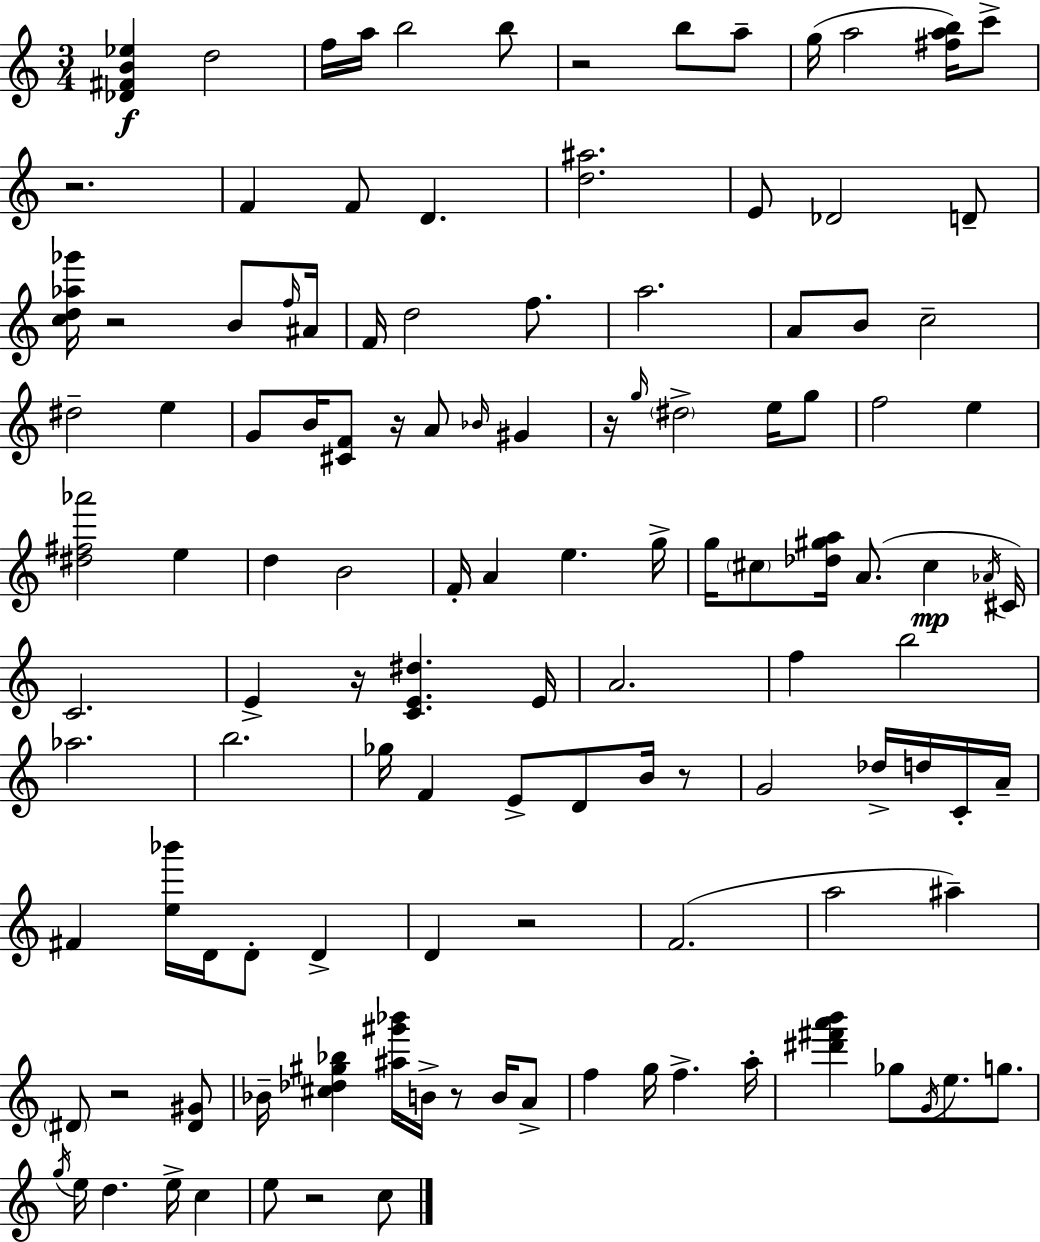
{
  \clef treble
  \numericTimeSignature
  \time 3/4
  \key c \major
  <des' fis' b' ees''>4\f d''2 | f''16 a''16 b''2 b''8 | r2 b''8 a''8-- | g''16( a''2 <fis'' a'' b''>16) c'''8-> | \break r2. | f'4 f'8 d'4. | <d'' ais''>2. | e'8 des'2 d'8-- | \break <c'' d'' aes'' ges'''>16 r2 b'8 \grace { f''16 } ais'16 | f'16 d''2 f''8. | a''2. | a'8 b'8 c''2-- | \break dis''2-- e''4 | g'8 b'16 <cis' f'>8 r16 a'8 \grace { bes'16 } gis'4 | r16 \grace { g''16 } \parenthesize dis''2-> e''16 g''8 | f''2 e''4 | \break <dis'' fis'' aes'''>2 e''4 | d''4 b'2 | f'16-. a'4 e''4. g''16-> | g''16 \parenthesize cis''8 <des'' gis'' a''>16 a'8.( cis''4\mp \acciaccatura { aes'16 }) cis'16 | \break c'2. | e'4-> r16 <c' e' dis''>4. e'16 | a'2. | f''4 b''2 | \break aes''2. | b''2. | ges''16 f'4 e'8-> d'8 b'16 r8 | g'2 des''16-> d''16 c'16-. a'16-- | \break fis'4 <e'' bes'''>16 d'16 d'8-. d'4-> | d'4 r2 | f'2.( | a''2 ais''4--) | \break \parenthesize dis'8 r2 <dis' gis'>8 | bes'16-- <cis'' des'' gis'' bes''>4 <ais'' gis''' bes'''>16 b'16-> r8 b'16 a'8-> | f''4 g''16 f''4.-> a''16-. | <dis''' fis''' a''' b'''>4 ges''8 \acciaccatura { g'16 } e''8. g''8. | \break \acciaccatura { g''16 } e''16 d''4. e''16-> c''4 | e''8 r2 c''8 | \bar "|."
}